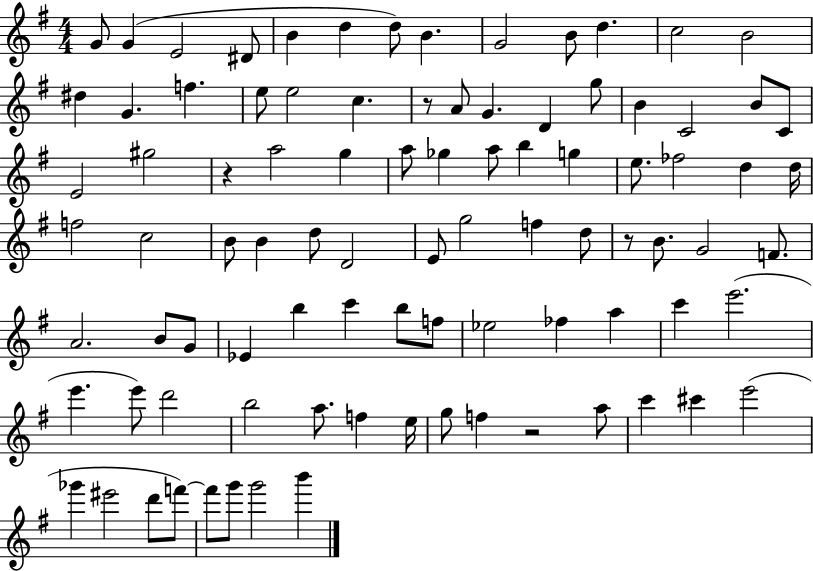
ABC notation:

X:1
T:
M:4/4
L:1/8
K:G
G (G2 E4 ^D | B2 d2 d) B3 | G4 B d3 | c4 B4 |
^d2 G3 =f3 | e e4 c3 | z A G3 D2 g | B2 C4 B C |
E4 ^g4 | z2 a4 g2 | a _g2 a b2 =g2 | e3/2 _f4 d2 d/2 |
=f4 c4 | B B2 d D4 | E g4 =f2 d | z B3/2 G4 =F3/2 |
A6 B G | _E2 b2 c'2 b =f | _e4 _f2 a2 | c'2 (e'6 |
e'3 e') d'4 | b4 a3/2 =f2 e/2 | g =f2 z4 a | c'2 ^c'2 (e'4 |
_g'2 ^e'4 d' =f'-) | =f' g' g'4 b'2 |]